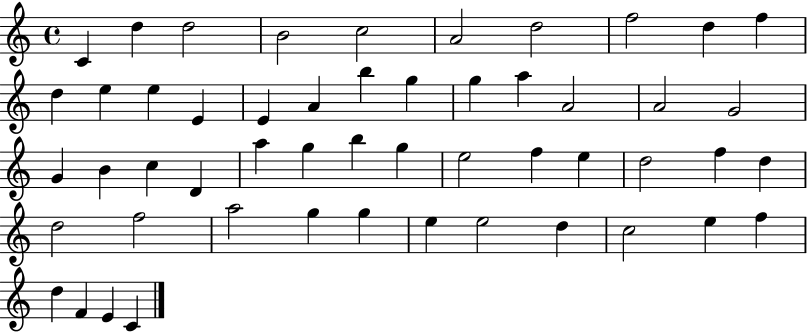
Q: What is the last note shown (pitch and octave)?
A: C4